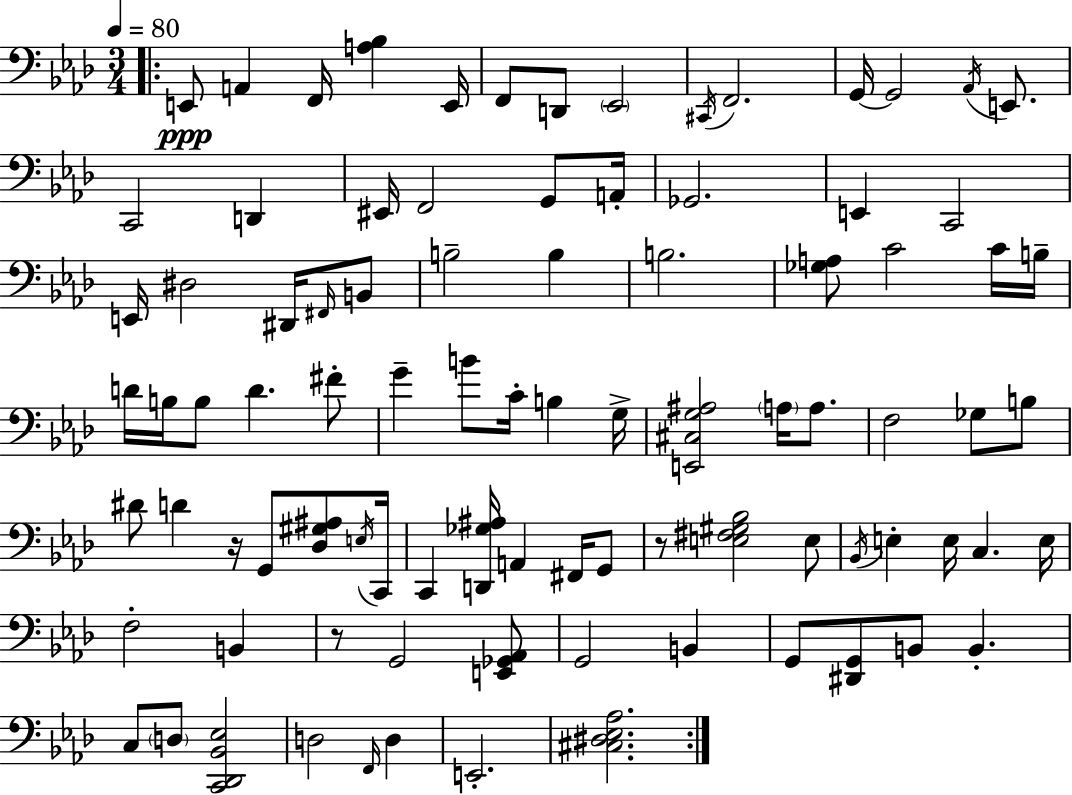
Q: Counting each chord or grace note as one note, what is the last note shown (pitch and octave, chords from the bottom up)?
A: [C#3,D#3,Eb3,Ab3]